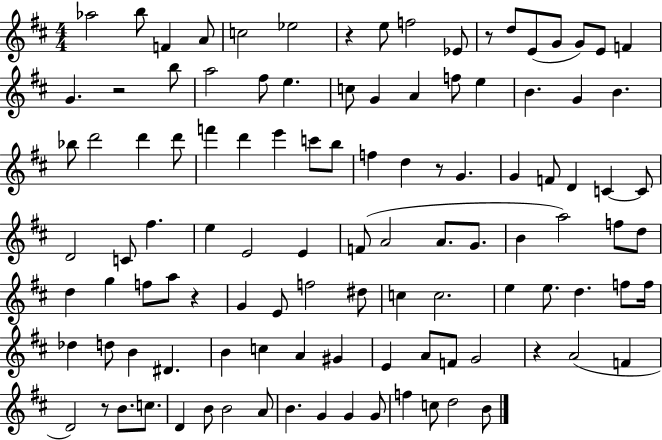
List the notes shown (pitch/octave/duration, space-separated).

Ab5/h B5/e F4/q A4/e C5/h Eb5/h R/q E5/e F5/h Eb4/e R/e D5/e E4/e G4/e G4/e E4/e F4/q G4/q. R/h B5/e A5/h F#5/e E5/q. C5/e G4/q A4/q F5/e E5/q B4/q. G4/q B4/q. Bb5/e D6/h D6/q D6/e F6/q D6/q E6/q C6/e B5/e F5/q D5/q R/e G4/q. G4/q F4/e D4/q C4/q C4/e D4/h C4/e F#5/q. E5/q E4/h E4/q F4/e A4/h A4/e. G4/e. B4/q A5/h F5/e D5/e D5/q G5/q F5/e A5/e R/q G4/q E4/e F5/h D#5/e C5/q C5/h. E5/q E5/e. D5/q. F5/e F5/s Db5/q D5/e B4/q D#4/q. B4/q C5/q A4/q G#4/q E4/q A4/e F4/e G4/h R/q A4/h F4/q D4/h R/e B4/e. C5/e. D4/q B4/e B4/h A4/e B4/q. G4/q G4/q G4/e F5/q C5/e D5/h B4/e